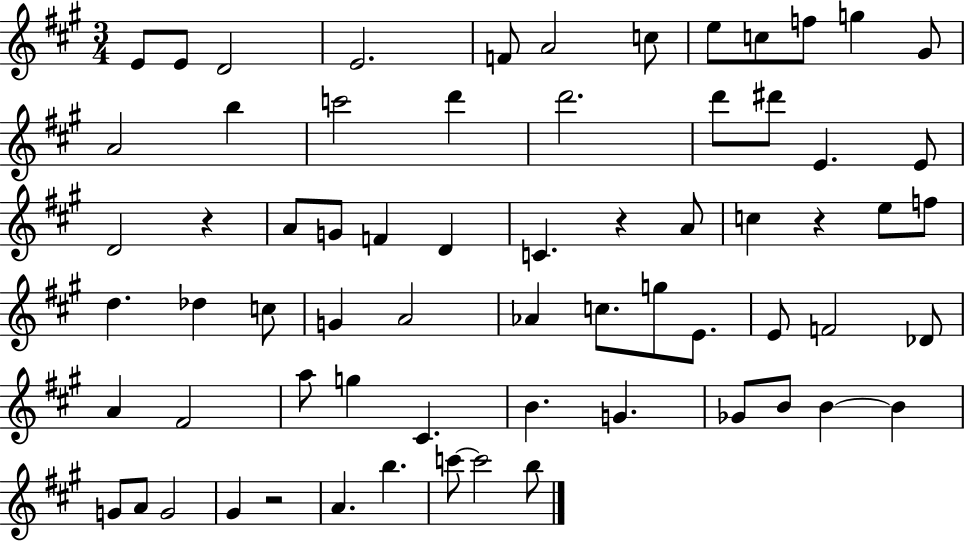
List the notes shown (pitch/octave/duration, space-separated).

E4/e E4/e D4/h E4/h. F4/e A4/h C5/e E5/e C5/e F5/e G5/q G#4/e A4/h B5/q C6/h D6/q D6/h. D6/e D#6/e E4/q. E4/e D4/h R/q A4/e G4/e F4/q D4/q C4/q. R/q A4/e C5/q R/q E5/e F5/e D5/q. Db5/q C5/e G4/q A4/h Ab4/q C5/e. G5/e E4/e. E4/e F4/h Db4/e A4/q F#4/h A5/e G5/q C#4/q. B4/q. G4/q. Gb4/e B4/e B4/q B4/q G4/e A4/e G4/h G#4/q R/h A4/q. B5/q. C6/e C6/h B5/e